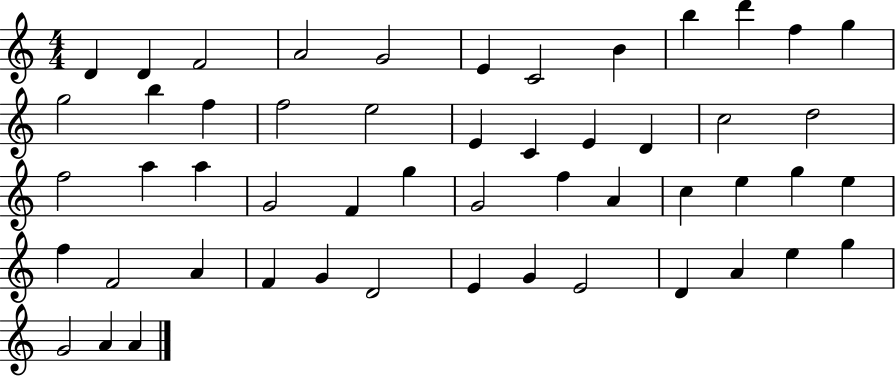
{
  \clef treble
  \numericTimeSignature
  \time 4/4
  \key c \major
  d'4 d'4 f'2 | a'2 g'2 | e'4 c'2 b'4 | b''4 d'''4 f''4 g''4 | \break g''2 b''4 f''4 | f''2 e''2 | e'4 c'4 e'4 d'4 | c''2 d''2 | \break f''2 a''4 a''4 | g'2 f'4 g''4 | g'2 f''4 a'4 | c''4 e''4 g''4 e''4 | \break f''4 f'2 a'4 | f'4 g'4 d'2 | e'4 g'4 e'2 | d'4 a'4 e''4 g''4 | \break g'2 a'4 a'4 | \bar "|."
}